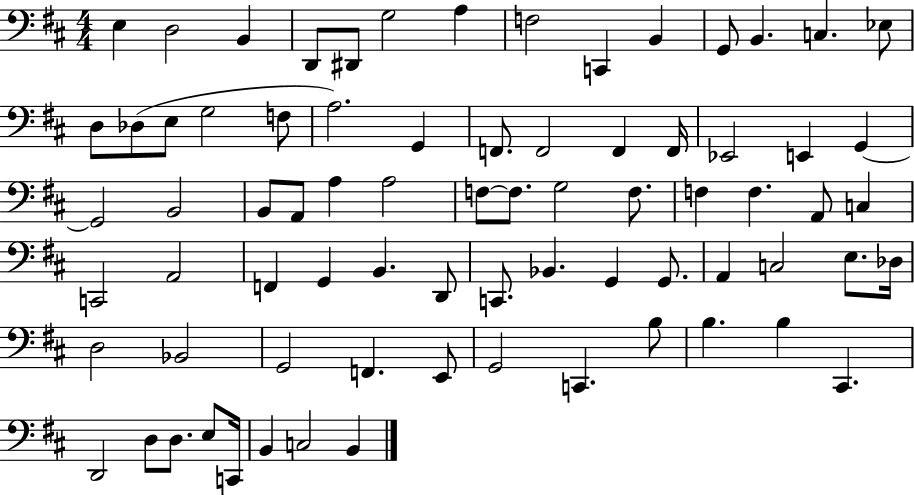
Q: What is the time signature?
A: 4/4